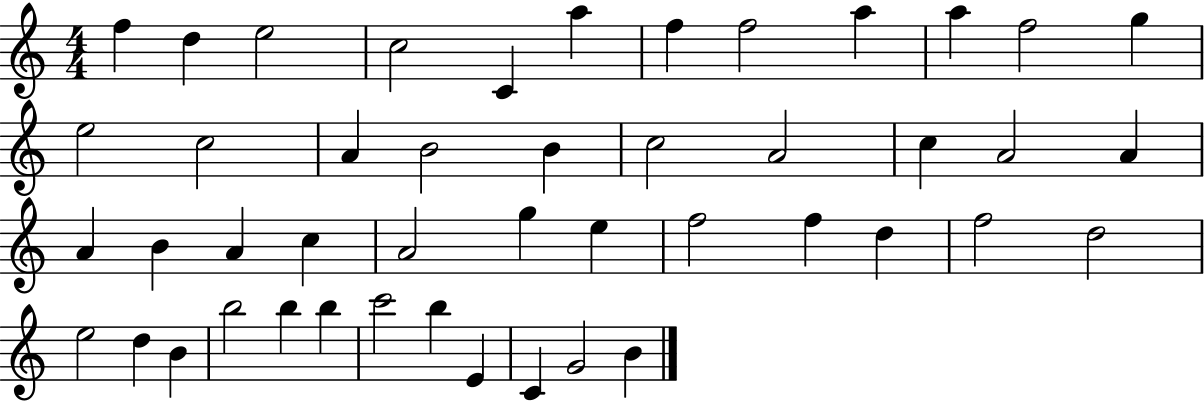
F5/q D5/q E5/h C5/h C4/q A5/q F5/q F5/h A5/q A5/q F5/h G5/q E5/h C5/h A4/q B4/h B4/q C5/h A4/h C5/q A4/h A4/q A4/q B4/q A4/q C5/q A4/h G5/q E5/q F5/h F5/q D5/q F5/h D5/h E5/h D5/q B4/q B5/h B5/q B5/q C6/h B5/q E4/q C4/q G4/h B4/q